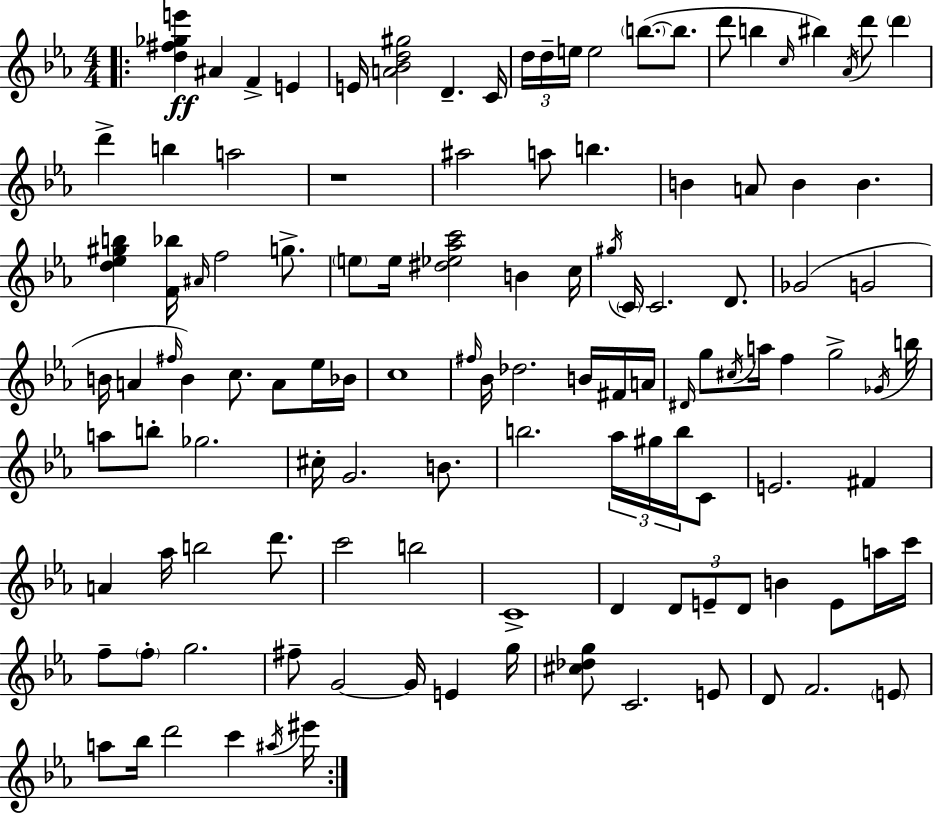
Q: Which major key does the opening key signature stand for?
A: Eb major